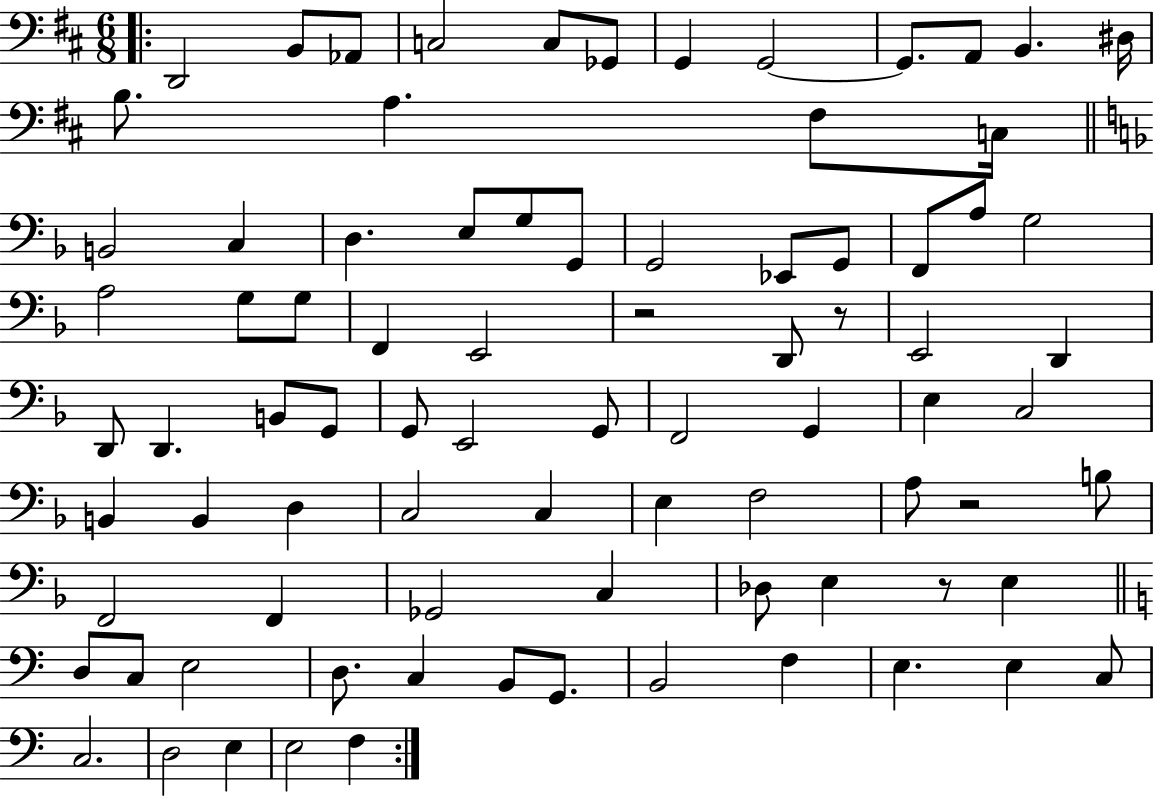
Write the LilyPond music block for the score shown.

{
  \clef bass
  \numericTimeSignature
  \time 6/8
  \key d \major
  \repeat volta 2 { \bar ".|:" d,2 b,8 aes,8 | c2 c8 ges,8 | g,4 g,2~ | g,8. a,8 b,4. dis16 | \break b8. a4. fis8 c16 | \bar "||" \break \key f \major b,2 c4 | d4. e8 g8 g,8 | g,2 ees,8 g,8 | f,8 a8 g2 | \break a2 g8 g8 | f,4 e,2 | r2 d,8 r8 | e,2 d,4 | \break d,8 d,4. b,8 g,8 | g,8 e,2 g,8 | f,2 g,4 | e4 c2 | \break b,4 b,4 d4 | c2 c4 | e4 f2 | a8 r2 b8 | \break f,2 f,4 | ges,2 c4 | des8 e4 r8 e4 | \bar "||" \break \key c \major d8 c8 e2 | d8. c4 b,8 g,8. | b,2 f4 | e4. e4 c8 | \break c2. | d2 e4 | e2 f4 | }
}